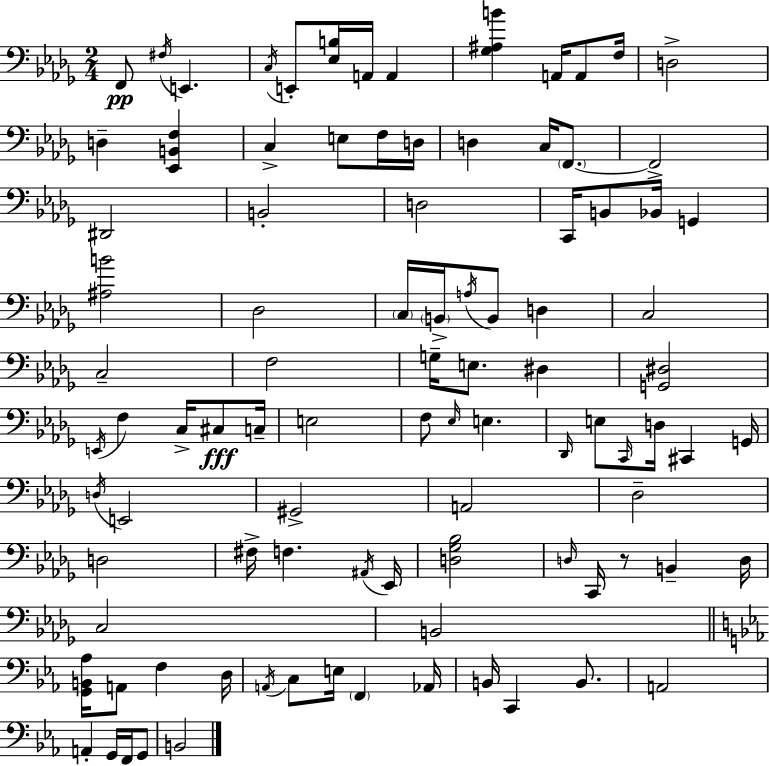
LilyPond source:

{
  \clef bass
  \numericTimeSignature
  \time 2/4
  \key bes \minor
  f,8\pp \acciaccatura { fis16 } e,4. | \acciaccatura { c16 } e,8-. <ees b>16 a,16 a,4 | <ges ais b'>4 a,16 a,8 f16 | d2-> | \break d4-- <ees, b, f>4 | c4-> e8 f16 d16 | d4 c16 \parenthesize f,8.~ | f,2-> | \break dis,2 | b,2-. | d2 | c,16 b,8 bes,16 g,4 | \break <ais b'>2 | des2 | \parenthesize c16 \parenthesize b,16-> \acciaccatura { a16 } b,8 d4 | c2 | \break c2-- | f2 | g16-- e8. dis4 | <g, dis>2 | \break \acciaccatura { e,16 } f4 c16-> cis8\fff c16-- | e2 | f8 \grace { ees16 } e4. | \grace { des,16 } e8 \grace { c,16 } d16 cis,4 g,16 | \break \acciaccatura { d16 } e,2 | gis,2-> | a,2 | des2-- | \break d2 | fis16-> f4. \acciaccatura { ais,16 } ees,16 | <d ges bes>2 | \grace { d16 } c,16 r8 b,4-- d16 | \break c2 | b,2 | \bar "||" \break \key ees \major <g, b, aes>16 a,8 f4 d16 | \acciaccatura { a,16 } c8 e16 \parenthesize f,4 aes,16 | b,16 c,4 b,8. | a,2 | \break a,4-. g,16 f,16 g,8 | b,2 | \bar "|."
}